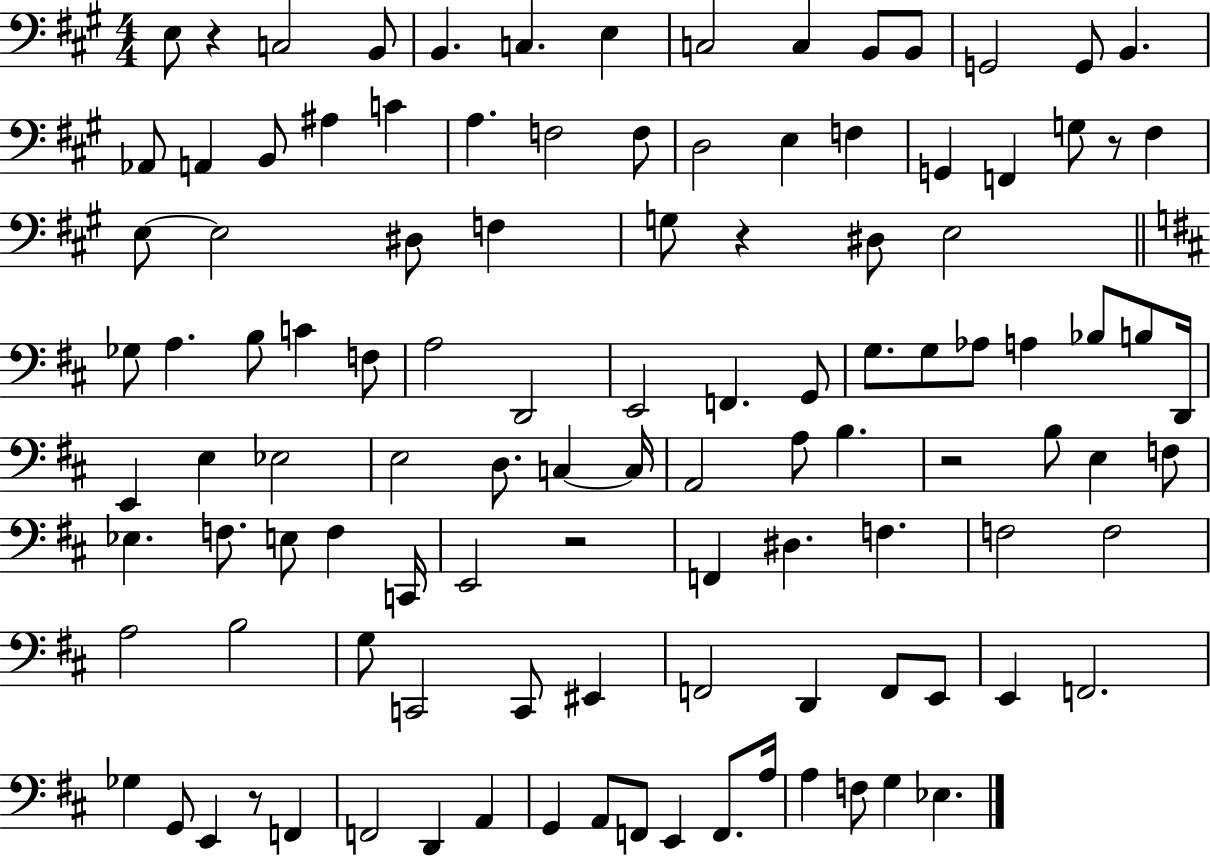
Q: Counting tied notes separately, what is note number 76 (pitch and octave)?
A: F3